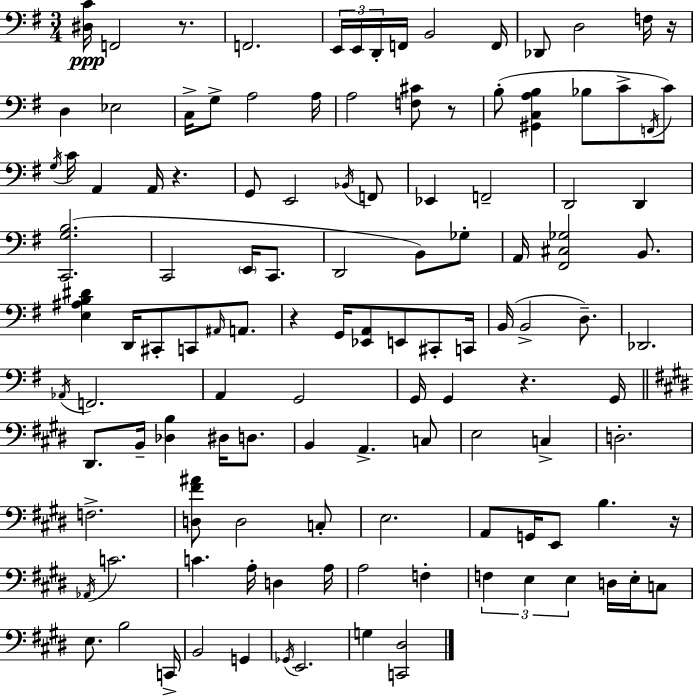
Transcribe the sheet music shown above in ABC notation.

X:1
T:
M:3/4
L:1/8
K:Em clef=bass
!ppp![^D,C]/2 =F,,4 z3/2 | =F,,6 | (3E,,/2 E,,/2 .D,,/2 =F,,/2 B,,4 =F,,/2 | _D,, =D,4 =F,/2 z/2 |
D,2 _E,4 | !accent!C,/2 !accent!G, A,4 A,/2 | A,4 [=F,^C] z | (.B, [^G,,C,A,B,]2 _B, !accent!C {/=F,,/2} C) |
{/G,/2} C/2 A,,2 A,,/2 z3 | G,, E,,4 {/_B,,/2} =F,, | _E,,2 !tenuto!=F,,4 | D,,4 D,,2 |
([C,,G,B,]6 | C,,4 E,,/2 C,,3/2 | D,,4 B,,) ._G, | A,,/2 [F,,^C,_G,]4 B,,3/2 |
[E,^A,B,^D]2 =D,,/2 .^C,, =C,, {^A,,/2} =A,,3/2 | z2 G,,/2 [_E,,A,,] =E,, .^C,, =C,,/2 | (B,,/2 !accent!B,,4 !tenuto!D,3/2) | _D,,6 |
{/_A,,/2} =F,,6 | A,,2 G,,4 | G,,/2 G,,2 z3 G,,/2 ||
K:E clef=bass
D,,3/2 !tenuto!B,,/2 [_D,B,]2 ^D,/2 =D,3/2 | B,,2 !accent!A,,3 =C, | E,4 !accent!=C,2 | .=D,6 |
!accent!=F,6 | [=D,F^A] =D,4 .=C, | E,6 | A,, =G,,/2 E,, B,3 z/2 |
{/_A,,/2} =C6 | =C3 .A,/2 =D,2 A,/2 | A,4 .=F,2 | (3=F,2 E,2 E,2 =D,/2 .E,/2 =C, |
E,3/2 B,4 !accent!=C,,/2 | B,,4 =G,,2 | {/_G,,/2} E,,6 | =G,2 [=C,,D,]4 |]